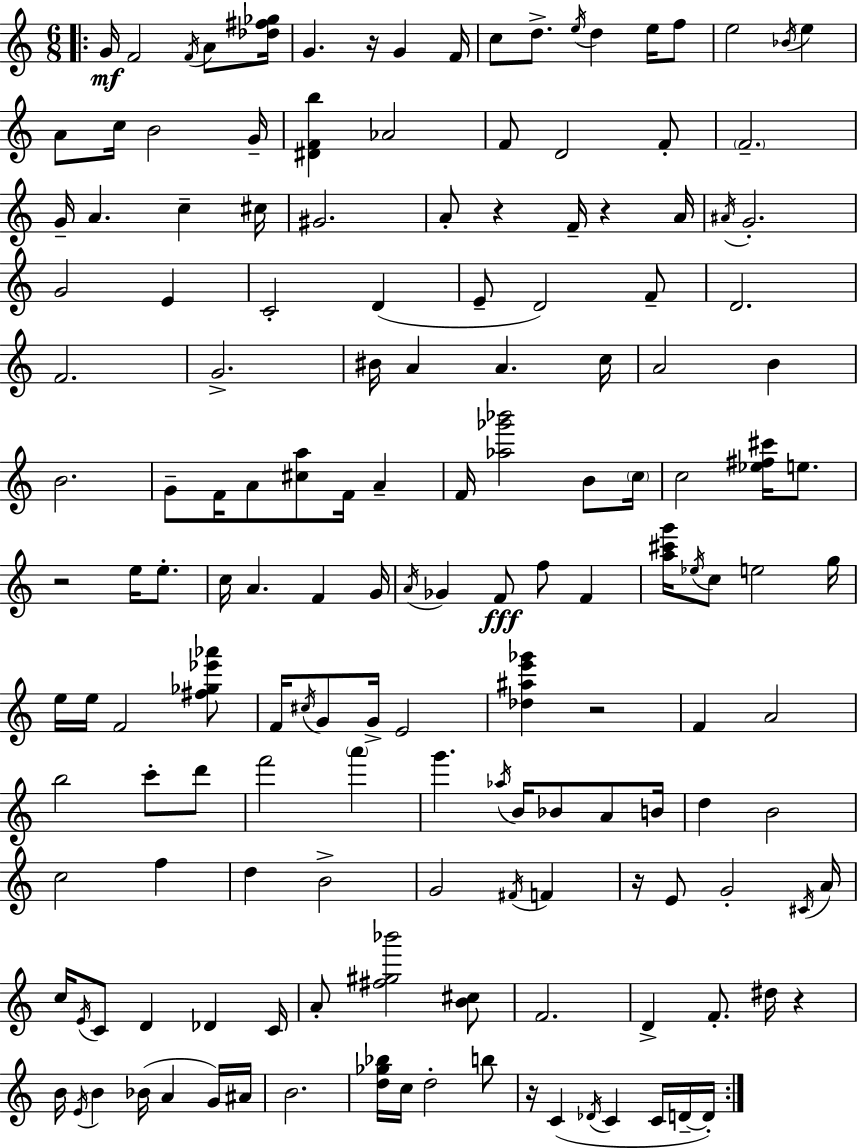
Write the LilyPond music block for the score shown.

{
  \clef treble
  \numericTimeSignature
  \time 6/8
  \key c \major
  \repeat volta 2 { \bar ".|:" g'16\mf f'2 \acciaccatura { f'16 } a'8 <des'' fis'' ges''>16 | g'4. r16 g'4 f'16 | c''8 d''8.-> \acciaccatura { e''16 } d''4 e''16 f''8 | e''2 \acciaccatura { bes'16 } e''4 | \break a'8 c''16 b'2 g'16-- | <dis' f' b''>4 aes'2 | f'8 d'2 f'8-. | \parenthesize f'2.-- | \break g'16-- a'4. c''4-- cis''16 | gis'2. | a'8-. r4 f'16-- r4 a'16 | \acciaccatura { ais'16 } g'2.-. | \break g'2 e'4 | c'2-. d'4( | e'8-- d'2) f'8-- | d'2. | \break f'2. | g'2.-> | bis'16 a'4 a'4. c''16 | a'2 b'4 | \break b'2. | g'8-- f'16 a'8 <cis'' a''>8 f'16 a'4-- | f'16 <aes'' ges''' bes'''>2 b'8 \parenthesize c''16 | c''2 <ees'' fis'' cis'''>16 e''8. | \break r2 e''16 e''8.-. | c''16 a'4. f'4 g'16 | \acciaccatura { a'16 } ges'4 f'8\fff f''8 f'4 | <a'' cis''' g'''>16 \acciaccatura { ees''16 } c''8 e''2 g''16 | \break e''16 e''16 f'2 <fis'' ges'' ees''' aes'''>8 | f'16 \acciaccatura { cis''16 } g'8 g'16-> e'2 | <des'' ais'' e''' ges'''>4 r2 | f'4 a'2 | \break b''2 c'''8-. d'''8 | f'''2 \parenthesize a'''4 | g'''4. \acciaccatura { aes''16 } b'16 bes'8 a'8 b'16 | d''4 b'2 | \break c''2 f''4 | d''4 b'2-> | g'2 \acciaccatura { fis'16 } f'4 | r16 e'8 g'2-. \acciaccatura { cis'16 } a'16 | \break c''16 \acciaccatura { e'16 } c'8 d'4 des'4 c'16 | a'8-. <fis'' gis'' bes'''>2 <b' cis''>8 | f'2. | d'4-> f'8.-. dis''16 r4 | \break b'16 \acciaccatura { e'16 } b'4 bes'16( a'4 g'16) ais'16 | b'2. | <d'' ges'' bes''>16 c''16 d''2-. b''8 | r16 c'4( \acciaccatura { des'16 } c'4 c'16 d'16--~ d'16-.) | \break }
}